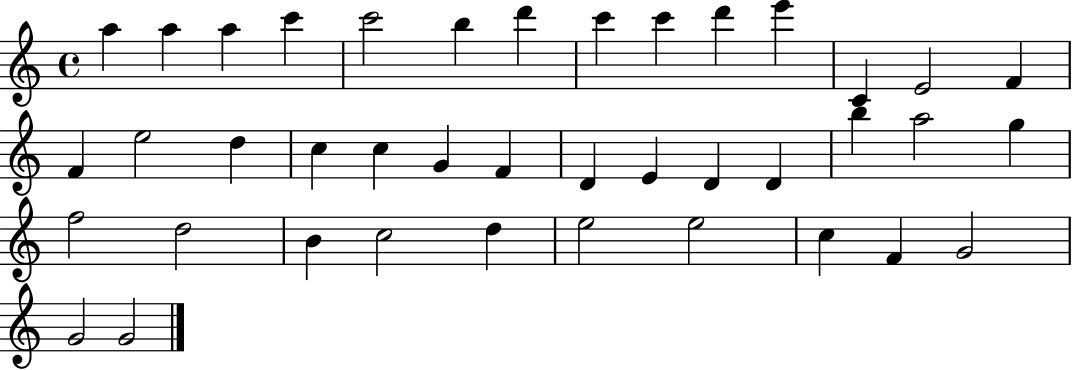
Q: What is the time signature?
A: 4/4